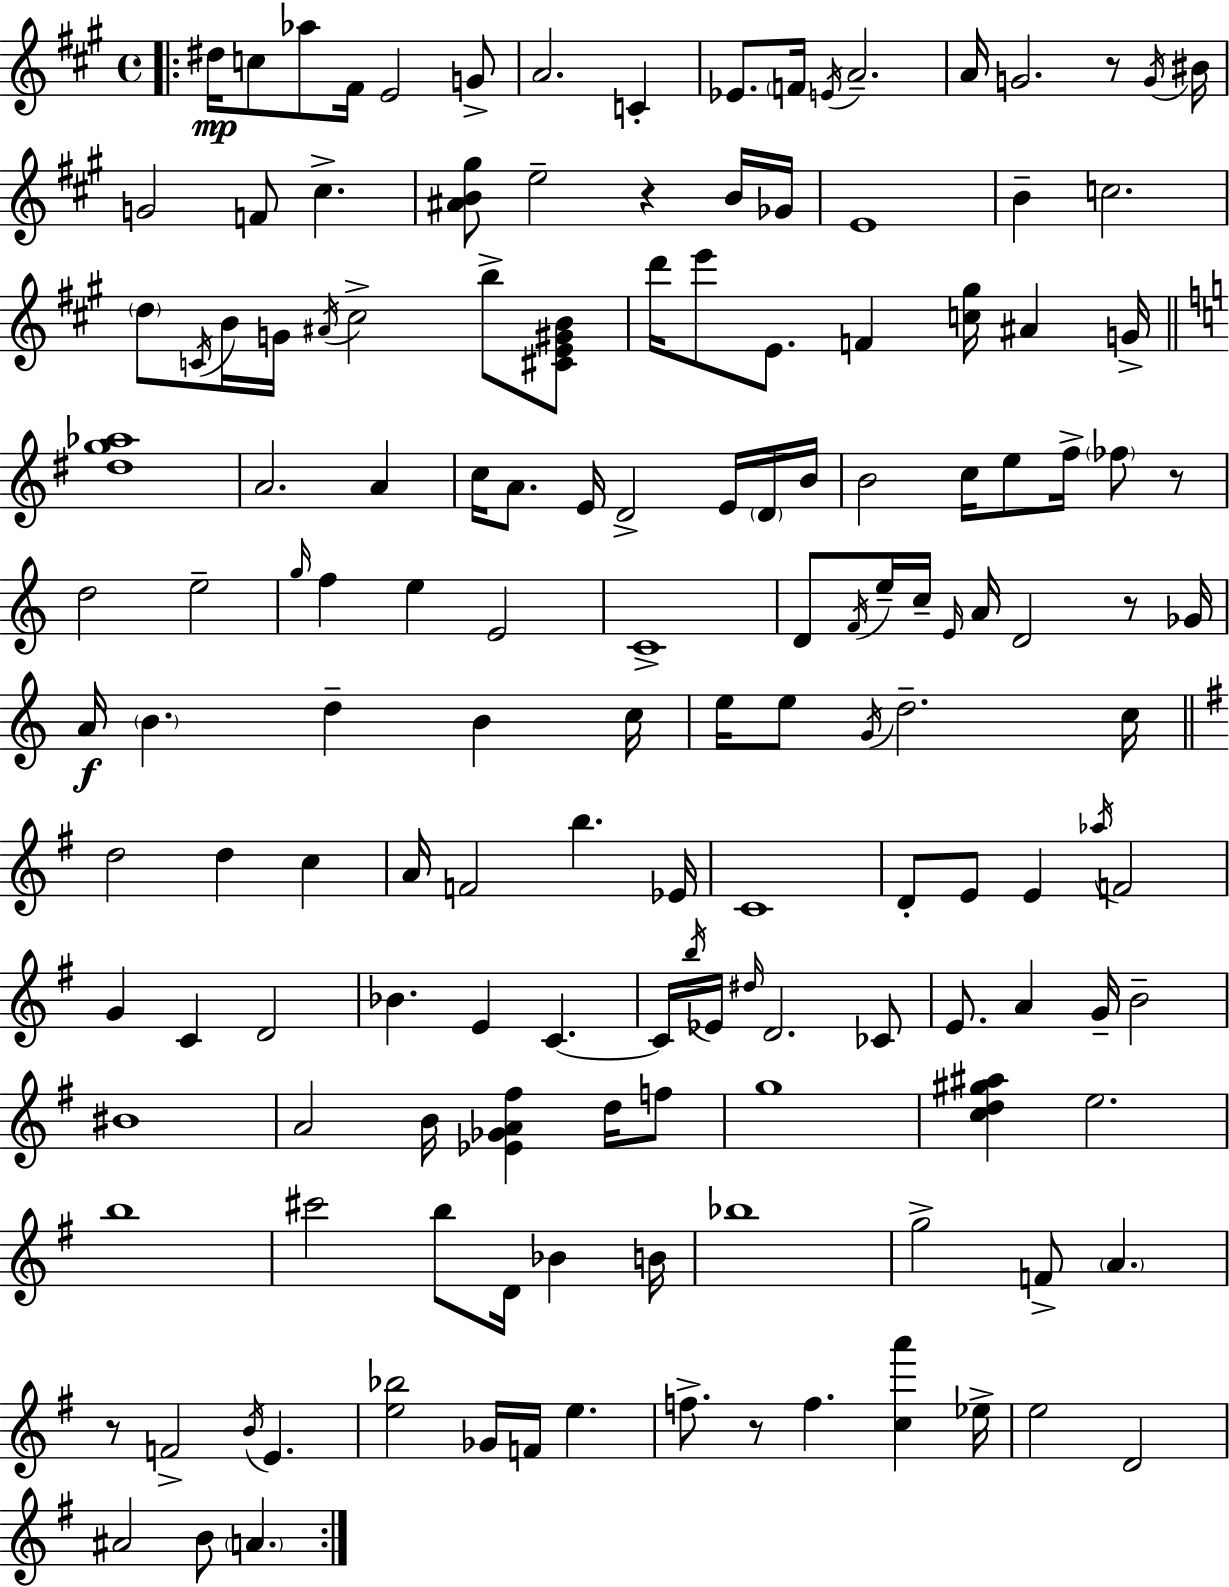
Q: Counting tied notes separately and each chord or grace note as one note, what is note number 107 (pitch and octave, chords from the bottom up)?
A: E4